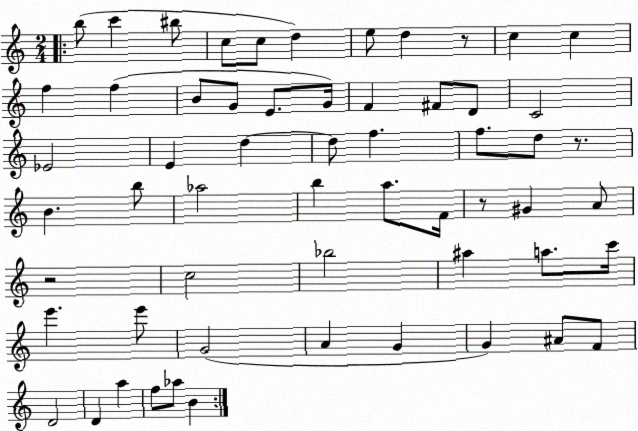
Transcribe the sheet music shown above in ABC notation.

X:1
T:
M:2/4
L:1/8
K:C
|: (b c'2 ^b | c c d2) | e d2 z | c2 c2 |
f2 (f2 | B G E3/2 G/2) | F2 ^F D | C4 |
_E4 | E2 d2- | d f3 | f3/2 d z3/2 |
B3 b | _a4 | b2 a3/2 F/2 | z ^G2 A |
z4 | c4 | _b4 | ^a2 =a3/2 c'/2 |
e'3 e' | (G4 | A2 G2 | G2) ^A F |
D4 | D2 a2 | f _a B2 :|